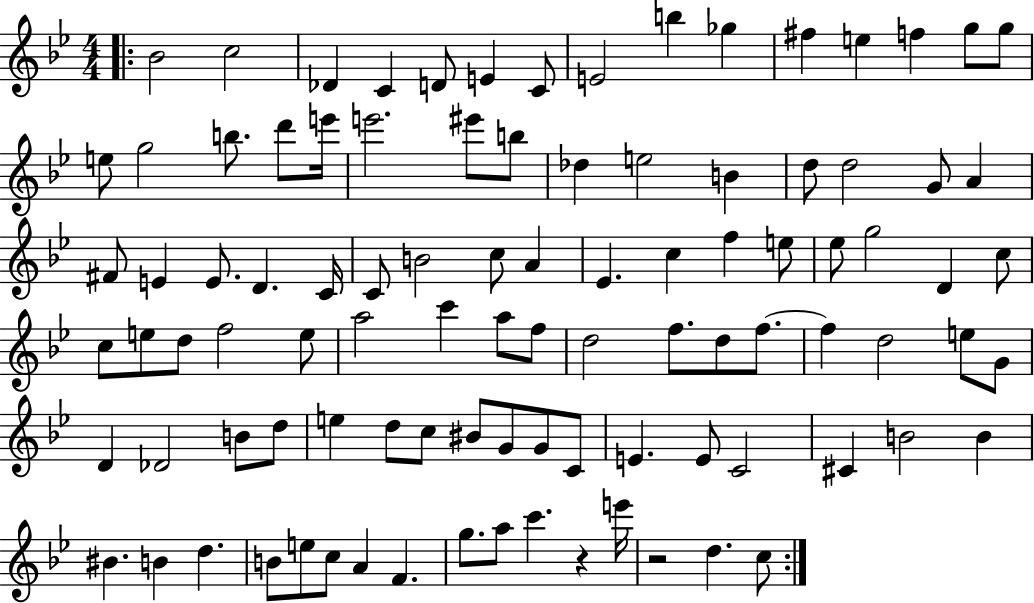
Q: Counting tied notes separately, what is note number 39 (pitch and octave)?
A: A4